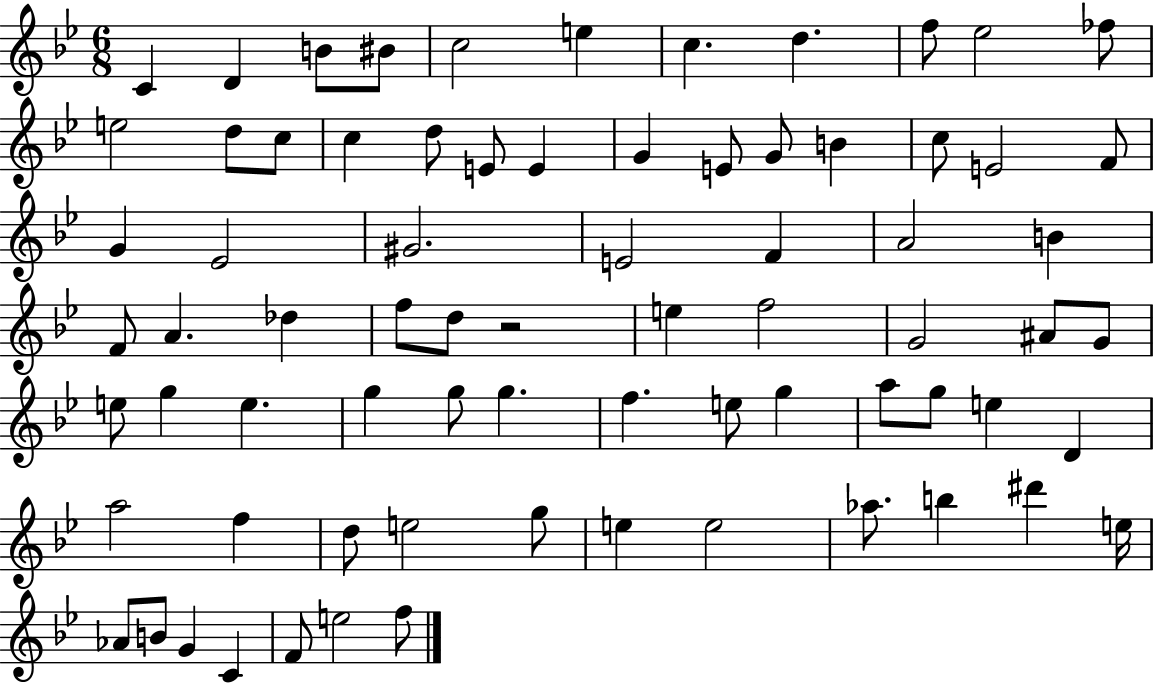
X:1
T:
M:6/8
L:1/8
K:Bb
C2 D2 =B ^B | c4 =e2 | c3 d3 | f e4 _f |
=e4 d c | c2 d =E =E2 | G2 =E G =B2 | c =E4 F |
G2 E4 | ^G6 | =E4 F2 | A4 =B2 |
F A3 _d2 | f d z4 | =e2 f4 | G4 ^A G |
=e g2 =e3 | g2 g g3 | f3 =e g2 | a g =e2 D2 |
a4 f2 | d =e4 g | =e2 =e4 | _a3/2 =b2 ^d'2 =e/2 |
_A =B G2 C2 | F =e4 f |]